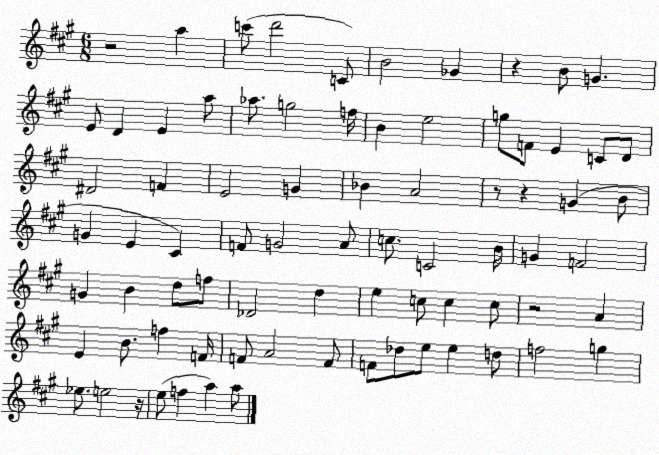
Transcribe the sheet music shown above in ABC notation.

X:1
T:
M:6/8
L:1/8
K:A
z4 a2 | (=c' d'4 =C) | B4 _G2 | z2 B =G3 |
E D2 E2 a | _a3/2 =g4 =f/2 | B2 e4 | =g =F E2 =C D |
^D4 =F2 | E4 =G2 | _B2 A4 | z z2 (=G2 B |
=G2 E2 C2) | =F =G4 A | =c3/2 =C4 B/2 | =G2 =F4 |
=G2 B2 d =f | _D4 =d2 | e2 =c =c2 =c | z4 A2 |
E2 B3/2 =f2 =F/2 | =F A4 =F | =F _d e e2 =d | =f4 =g2 |
_e3/2 =e4 z/2 | (e =f2 a2) a |]